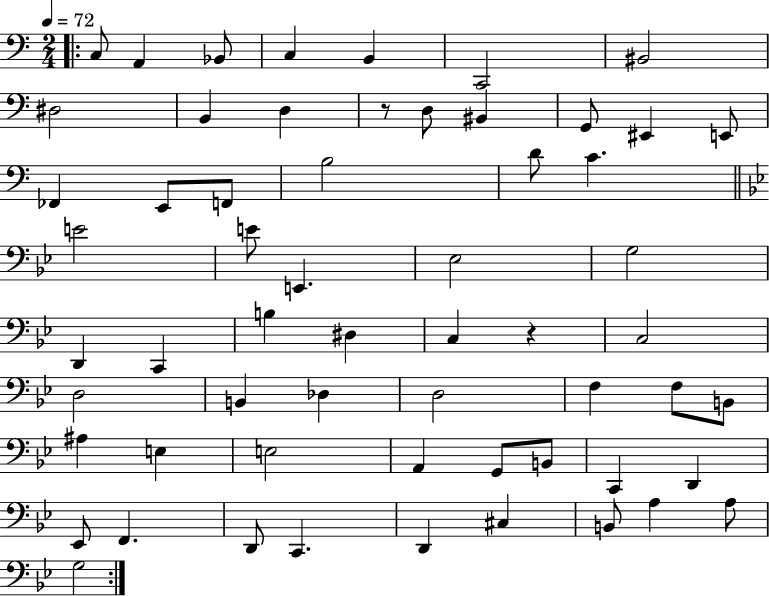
{
  \clef bass
  \numericTimeSignature
  \time 2/4
  \key c \major
  \tempo 4 = 72
  \repeat volta 2 { \bar ".|:" c8 a,4 bes,8 | c4 b,4 | c,2 | bis,2 | \break dis2 | b,4 d4 | r8 d8 bis,4 | g,8 eis,4 e,8 | \break fes,4 e,8 f,8 | b2 | d'8 c'4. | \bar "||" \break \key bes \major e'2 | e'8 e,4. | ees2 | g2 | \break d,4 c,4 | b4 dis4 | c4 r4 | c2 | \break d2 | b,4 des4 | d2 | f4 f8 b,8 | \break ais4 e4 | e2 | a,4 g,8 b,8 | c,4 d,4 | \break ees,8 f,4. | d,8 c,4. | d,4 cis4 | b,8 a4 a8 | \break g2 | }
}